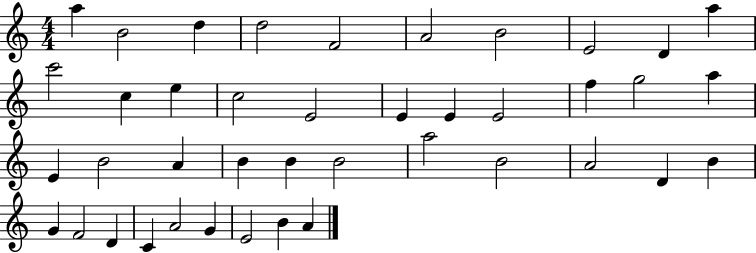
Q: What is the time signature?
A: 4/4